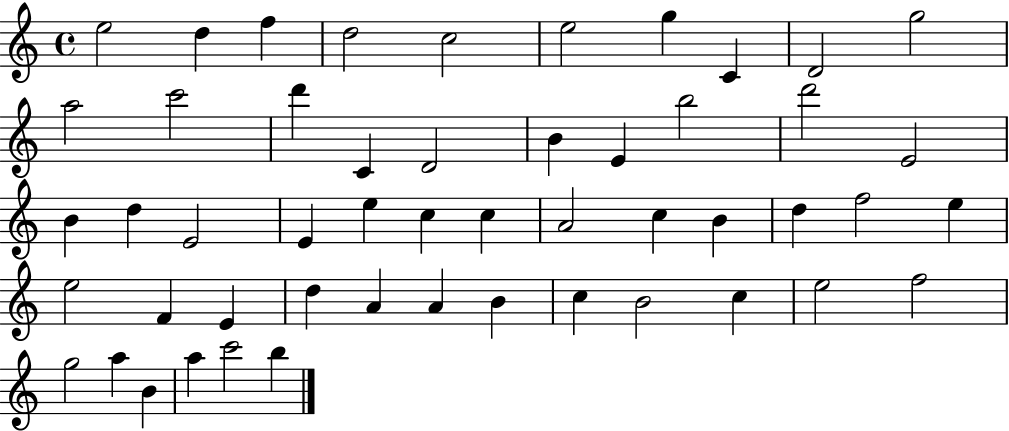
{
  \clef treble
  \time 4/4
  \defaultTimeSignature
  \key c \major
  e''2 d''4 f''4 | d''2 c''2 | e''2 g''4 c'4 | d'2 g''2 | \break a''2 c'''2 | d'''4 c'4 d'2 | b'4 e'4 b''2 | d'''2 e'2 | \break b'4 d''4 e'2 | e'4 e''4 c''4 c''4 | a'2 c''4 b'4 | d''4 f''2 e''4 | \break e''2 f'4 e'4 | d''4 a'4 a'4 b'4 | c''4 b'2 c''4 | e''2 f''2 | \break g''2 a''4 b'4 | a''4 c'''2 b''4 | \bar "|."
}